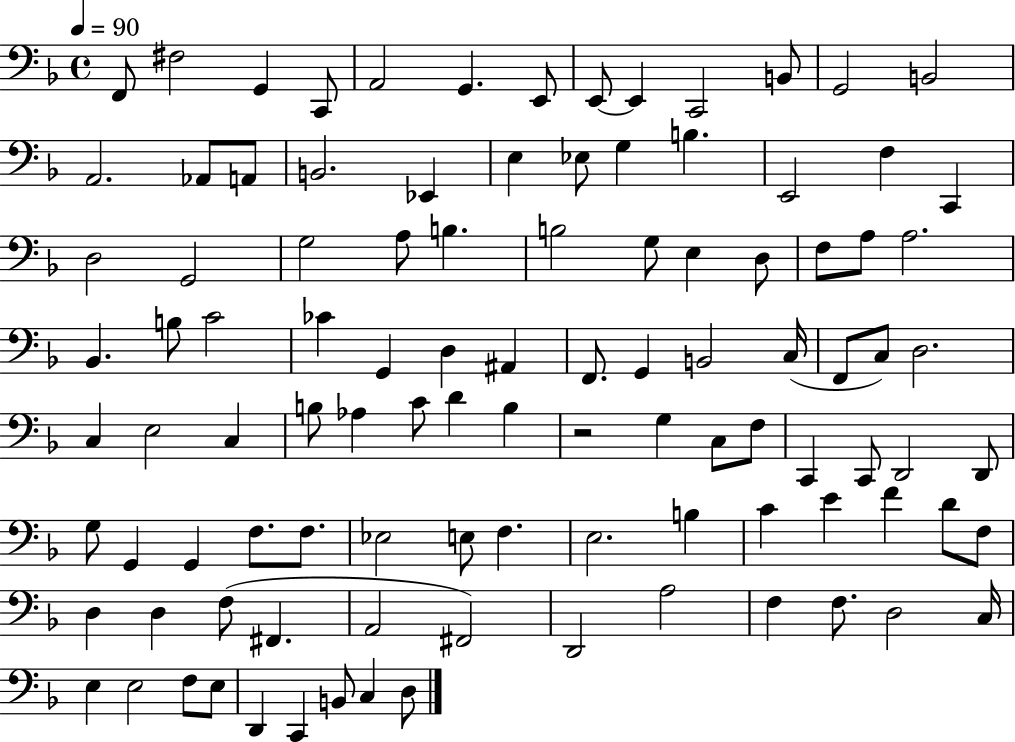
X:1
T:
M:C
L:1/8
Q:1/4=90
K:F clef=bass
F,, ^F,4 G,,2 C,, | A,,4 G,,3 E,, | E,,- E,,2 C,,4 =B,, | G,,4 =B,,4 |
A,,6 _A,, =A,, | =B,,6 _E,,2 | E,2 _E, G,2 =B,3 | E,,4 F,2 C,,2 |
D,4 G,,4 | G,4 A, =B,3 | =B,4 G, E,2 D, | F, A, A,6 |
B,,3 =B, C4 | _C2 G,,2 D,2 ^A,,2 | F,,3/2 G,,2 =B,,4 (C,/2 | F,, C,) D,6 |
C,2 E,4 C,2 | =B, _A,2 C D2 =B,2 | z4 G,2 C, F, | C,,2 C,, D,,4 D,, |
G, G,,2 G,,2 F,3/2 F,3/2 | _E,4 =E, F,3 | E,6 =B,2 | C2 E2 F2 D F, |
D,2 D,2 (F, ^F,,3 | A,,4 ^F,,4) | D,,4 A,4 | F,2 F,3/2 D,4 C,/2 |
E,2 E,4 F, E, | D,,2 C,,2 =B,, C,2 D, |]